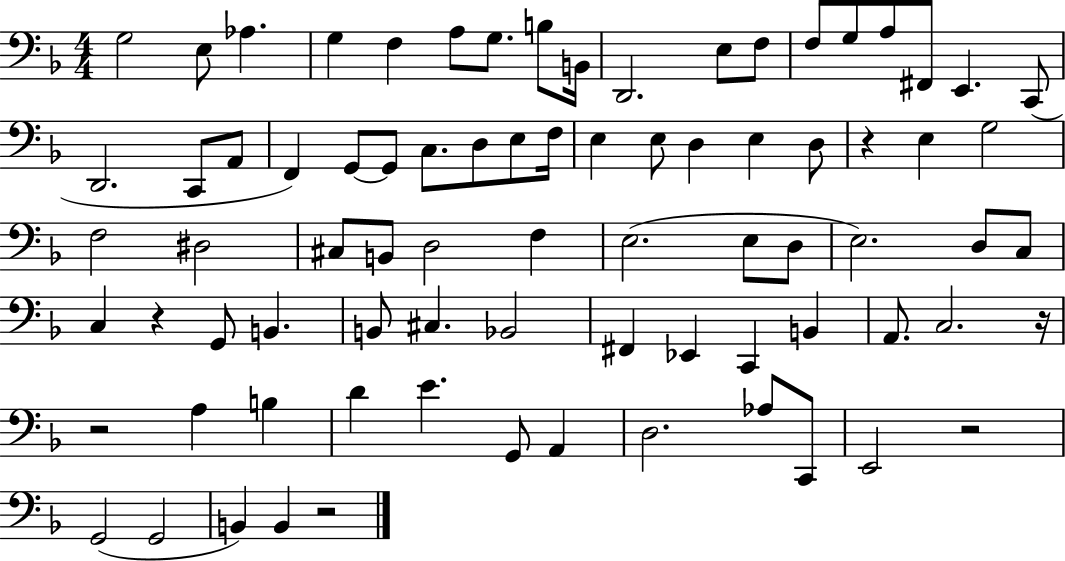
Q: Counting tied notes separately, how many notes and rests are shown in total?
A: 79